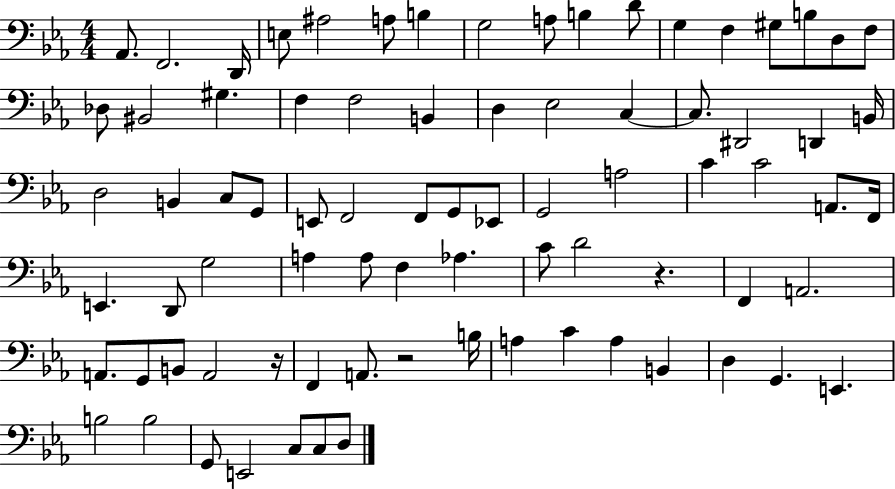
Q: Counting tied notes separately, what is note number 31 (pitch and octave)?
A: D3